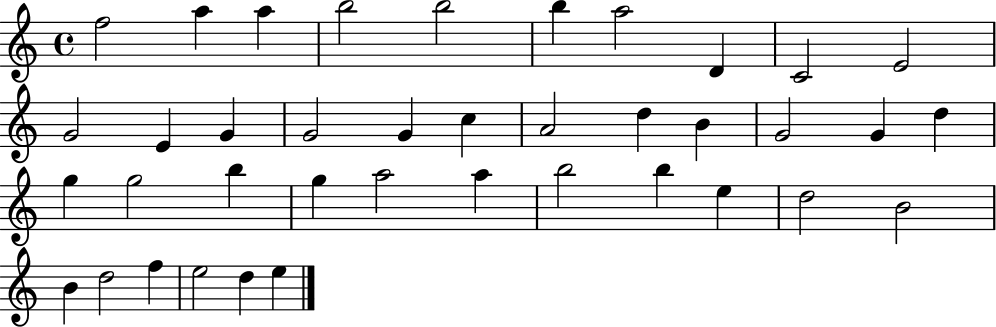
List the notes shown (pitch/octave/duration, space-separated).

F5/h A5/q A5/q B5/h B5/h B5/q A5/h D4/q C4/h E4/h G4/h E4/q G4/q G4/h G4/q C5/q A4/h D5/q B4/q G4/h G4/q D5/q G5/q G5/h B5/q G5/q A5/h A5/q B5/h B5/q E5/q D5/h B4/h B4/q D5/h F5/q E5/h D5/q E5/q